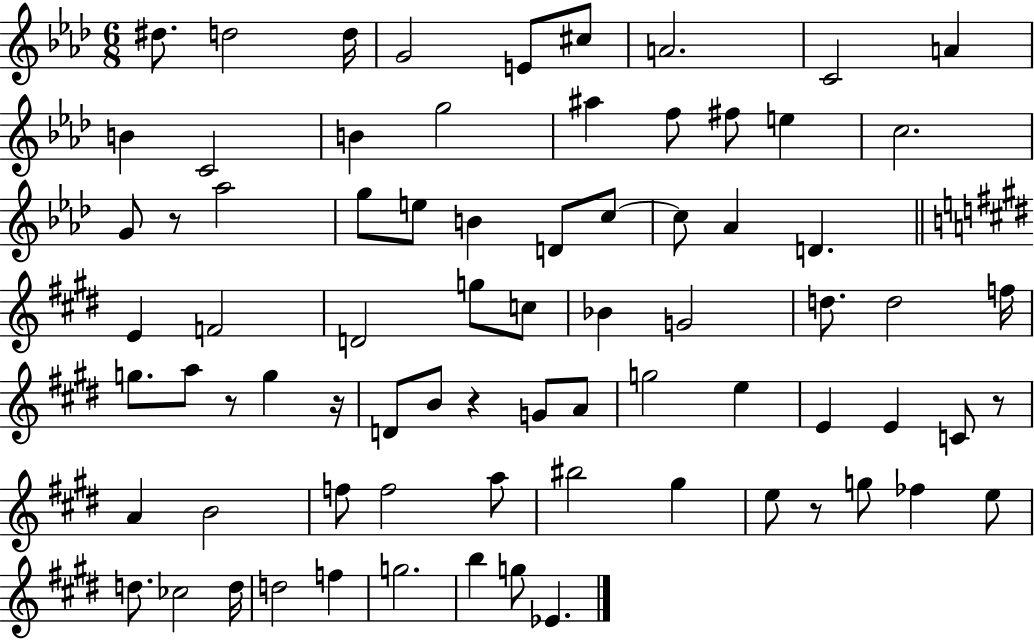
D#5/e. D5/h D5/s G4/h E4/e C#5/e A4/h. C4/h A4/q B4/q C4/h B4/q G5/h A#5/q F5/e F#5/e E5/q C5/h. G4/e R/e Ab5/h G5/e E5/e B4/q D4/e C5/e C5/e Ab4/q D4/q. E4/q F4/h D4/h G5/e C5/e Bb4/q G4/h D5/e. D5/h F5/s G5/e. A5/e R/e G5/q R/s D4/e B4/e R/q G4/e A4/e G5/h E5/q E4/q E4/q C4/e R/e A4/q B4/h F5/e F5/h A5/e B#5/h G#5/q E5/e R/e G5/e Fb5/q E5/e D5/e. Cb5/h D5/s D5/h F5/q G5/h. B5/q G5/e Eb4/q.